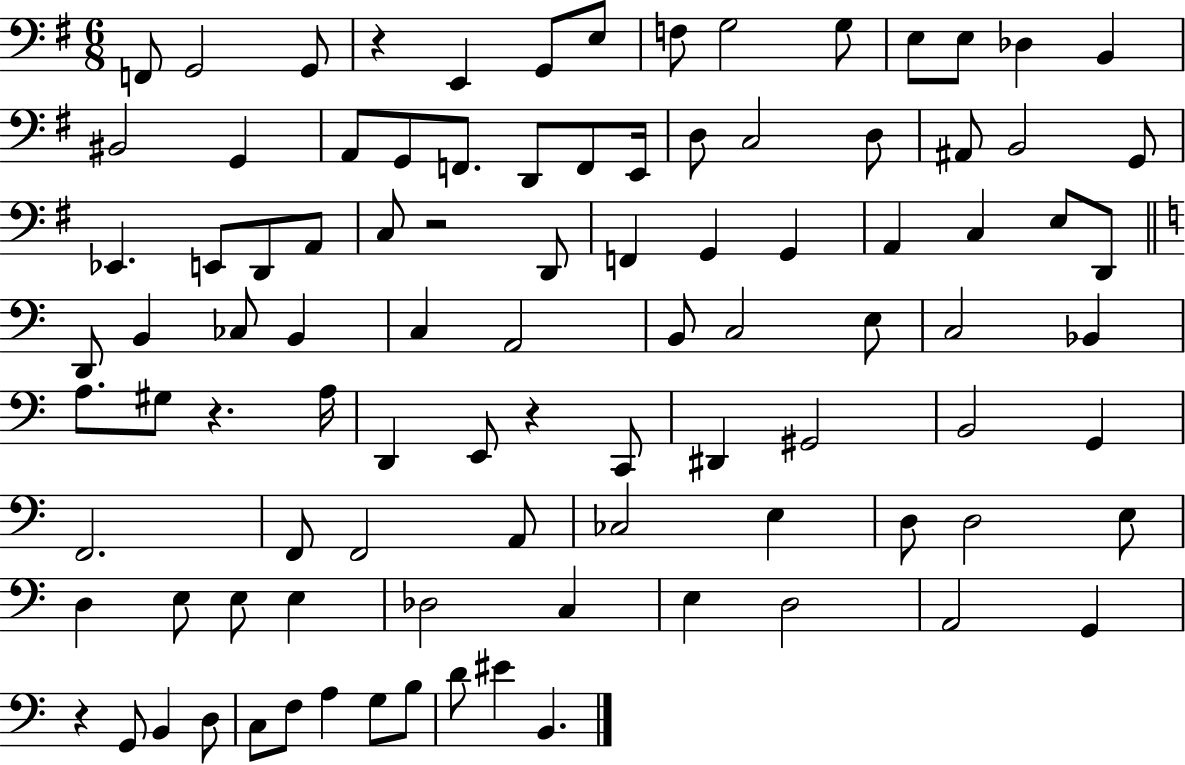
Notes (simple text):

F2/e G2/h G2/e R/q E2/q G2/e E3/e F3/e G3/h G3/e E3/e E3/e Db3/q B2/q B#2/h G2/q A2/e G2/e F2/e. D2/e F2/e E2/s D3/e C3/h D3/e A#2/e B2/h G2/e Eb2/q. E2/e D2/e A2/e C3/e R/h D2/e F2/q G2/q G2/q A2/q C3/q E3/e D2/e D2/e B2/q Cb3/e B2/q C3/q A2/h B2/e C3/h E3/e C3/h Bb2/q A3/e. G#3/e R/q. A3/s D2/q E2/e R/q C2/e D#2/q G#2/h B2/h G2/q F2/h. F2/e F2/h A2/e Cb3/h E3/q D3/e D3/h E3/e D3/q E3/e E3/e E3/q Db3/h C3/q E3/q D3/h A2/h G2/q R/q G2/e B2/q D3/e C3/e F3/e A3/q G3/e B3/e D4/e E#4/q B2/q.